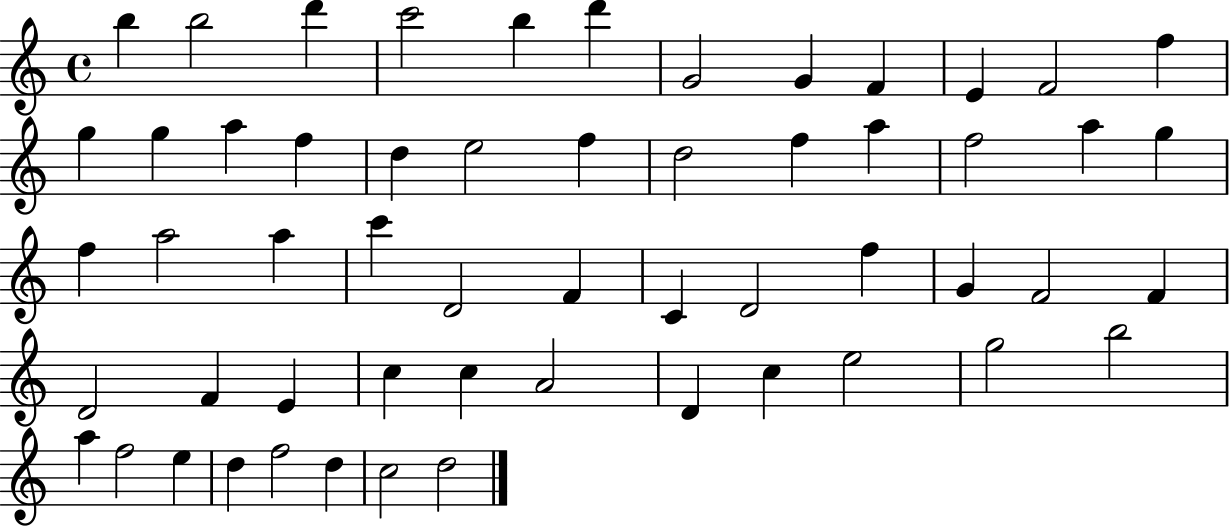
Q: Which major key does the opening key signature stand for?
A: C major